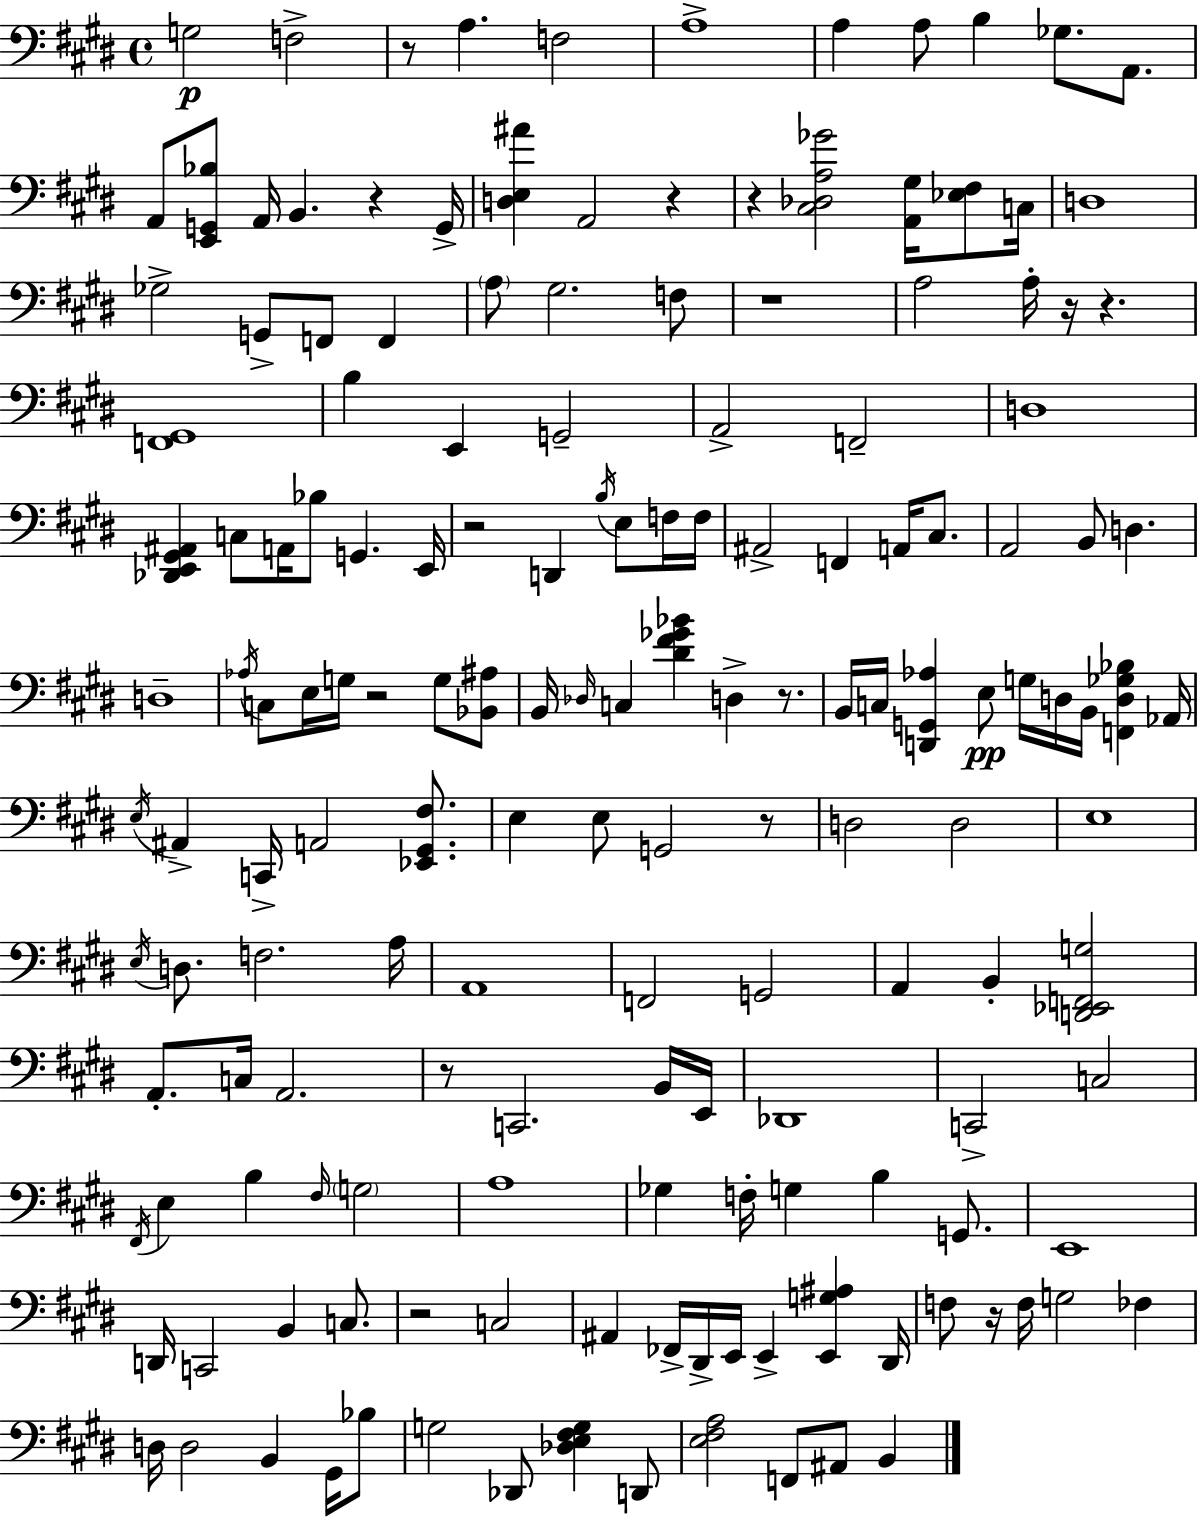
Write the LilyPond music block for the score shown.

{
  \clef bass
  \time 4/4
  \defaultTimeSignature
  \key e \major
  g2\p f2-> | r8 a4. f2 | a1-> | a4 a8 b4 ges8. a,8. | \break a,8 <e, g, bes>8 a,16 b,4. r4 g,16-> | <d e ais'>4 a,2 r4 | r4 <cis des a ges'>2 <a, gis>16 <ees fis>8 c16 | d1 | \break ges2-> g,8-> f,8 f,4 | \parenthesize a8 gis2. f8 | r1 | a2 a16-. r16 r4. | \break <f, gis,>1 | b4 e,4 g,2-- | a,2-> f,2-- | d1 | \break <des, e, gis, ais,>4 c8 a,16 bes8 g,4. e,16 | r2 d,4 \acciaccatura { b16 } e8 f16 f16 | ais,2-> f,4 a,16 cis8. | a,2 b,8 d4. | \break d1-- | \acciaccatura { aes16 } c8 e16 g16 r2 g8 <bes, ais>8 | b,16 \grace { des16 } c4 <dis' fis' ges' bes'>4 d4-> r8. | b,16 c16 <d, g, aes>4 e8\pp g16 d16 b,16 <f, d ges bes>4 aes,16 | \break \acciaccatura { e16 } ais,4-> c,16-> a,2 <ees, gis, fis>8. | e4 e8 g,2 r8 | d2 d2 | e1 | \break \acciaccatura { e16 } d8. f2. a16 | a,1 | f,2 g,2 | a,4 b,4-. <d, ees, f, g>2 | \break a,8.-. c16 a,2. | r8 c,2. b,16 e,16 | des,1 | c,2-> c2 | \break \acciaccatura { fis,16 } e4 b4 \grace { fis16 } \parenthesize g2 | a1 | ges4 f16-. g4 b4 g,8. | e,1 | \break d,16 c,2 b,4 c8. | r2 c2 | ais,4 fes,16-> dis,16-> e,16 e,4-> <e, g ais>4 dis,16 | f8 r16 f16 g2 fes4 | \break d16 d2 b,4 gis,16 bes8 | g2 des,8 <des e fis g>4 d,8 | <e fis a>2 f,8 ais,8 b,4 | \bar "|."
}